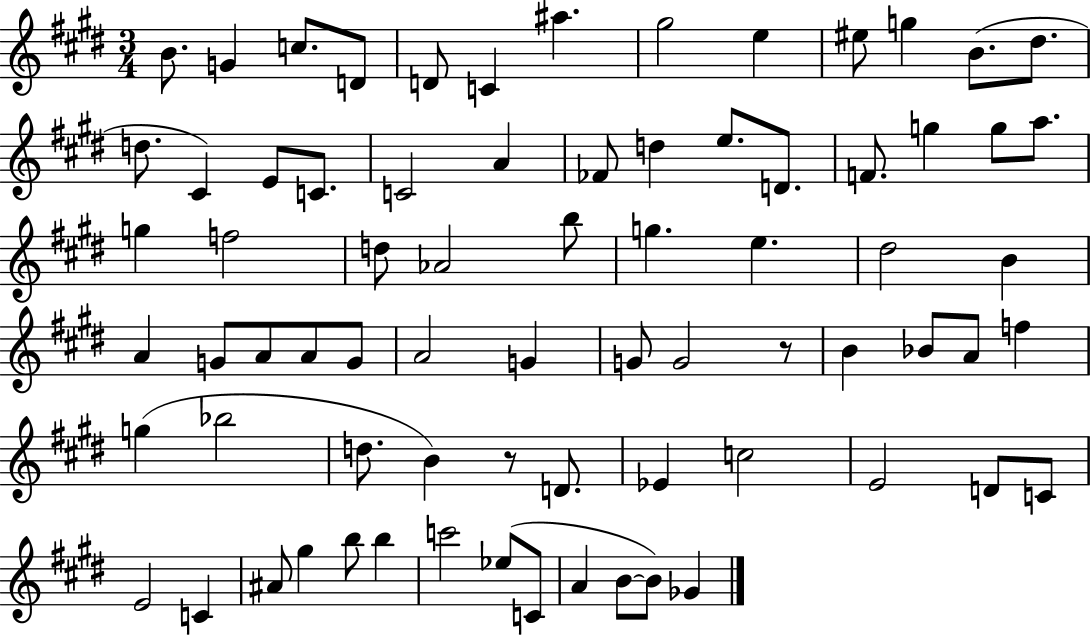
{
  \clef treble
  \numericTimeSignature
  \time 3/4
  \key e \major
  b'8. g'4 c''8. d'8 | d'8 c'4 ais''4. | gis''2 e''4 | eis''8 g''4 b'8.( dis''8. | \break d''8. cis'4) e'8 c'8. | c'2 a'4 | fes'8 d''4 e''8. d'8. | f'8. g''4 g''8 a''8. | \break g''4 f''2 | d''8 aes'2 b''8 | g''4. e''4. | dis''2 b'4 | \break a'4 g'8 a'8 a'8 g'8 | a'2 g'4 | g'8 g'2 r8 | b'4 bes'8 a'8 f''4 | \break g''4( bes''2 | d''8. b'4) r8 d'8. | ees'4 c''2 | e'2 d'8 c'8 | \break e'2 c'4 | ais'8 gis''4 b''8 b''4 | c'''2 ees''8( c'8 | a'4 b'8~ b'8) ges'4 | \break \bar "|."
}